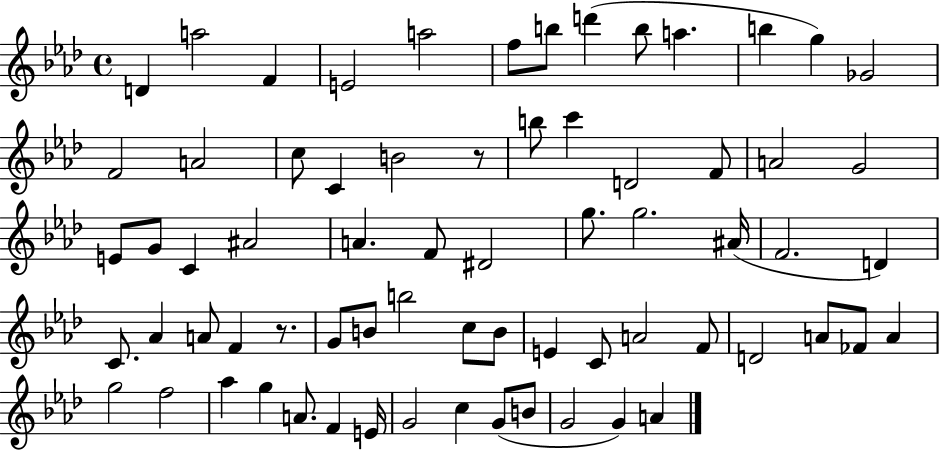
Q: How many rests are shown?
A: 2